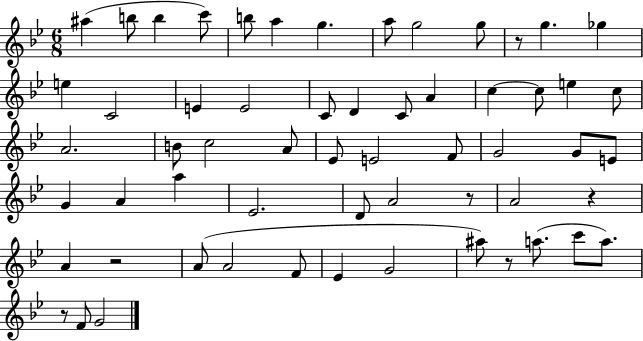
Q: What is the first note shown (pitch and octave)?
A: A#5